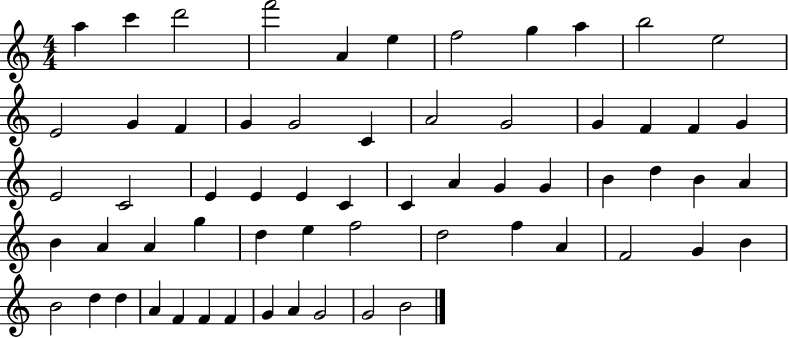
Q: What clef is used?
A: treble